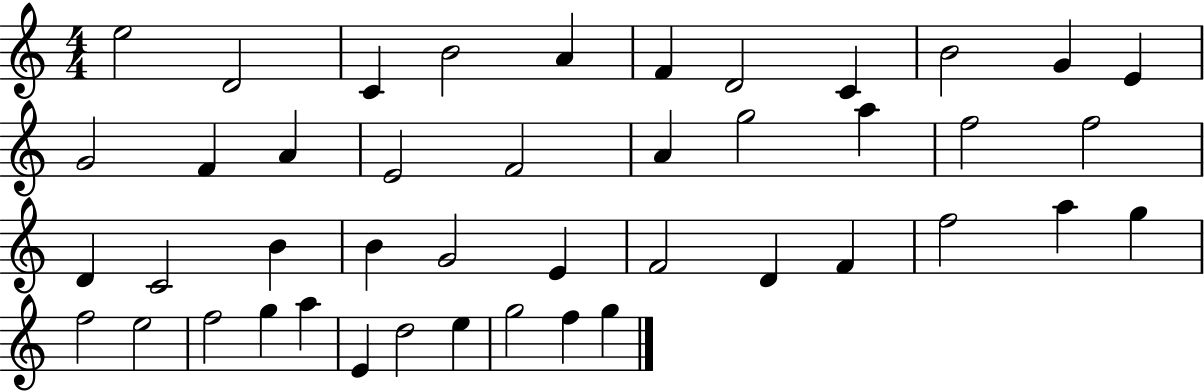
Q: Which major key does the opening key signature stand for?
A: C major